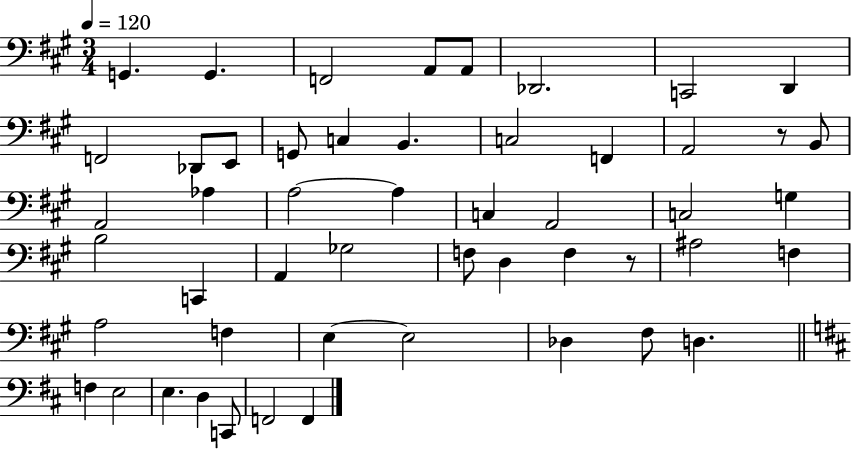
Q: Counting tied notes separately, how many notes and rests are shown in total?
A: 51